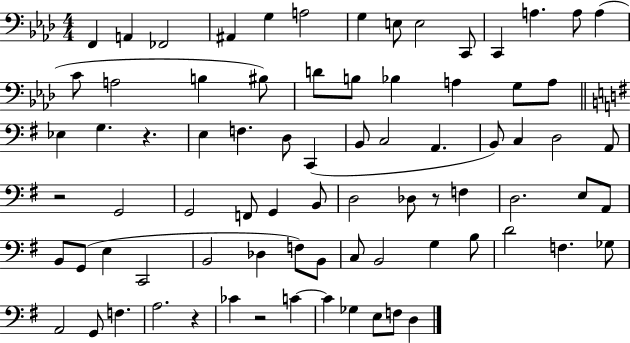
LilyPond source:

{
  \clef bass
  \numericTimeSignature
  \time 4/4
  \key aes \major
  f,4 a,4 fes,2 | ais,4 g4 a2 | g4 e8 e2 c,8 | c,4 a4. a8 a4( | \break c'8 a2 b4 bis8) | d'8 b8 bes4 a4 g8 a8 | \bar "||" \break \key g \major ees4 g4. r4. | e4 f4. d8 c,4( | b,8 c2 a,4. | b,8) c4 d2 a,8 | \break r2 g,2 | g,2 f,8 g,4 b,8 | d2 des8 r8 f4 | d2. e8 a,8 | \break b,8 g,8( e4 c,2 | b,2 des4 f8) b,8 | c8 b,2 g4 b8 | d'2 f4. ges8 | \break a,2 g,8 f4. | a2. r4 | ces'4 r2 c'4~ | c'4 ges4 e8 f8 d4 | \break \bar "|."
}